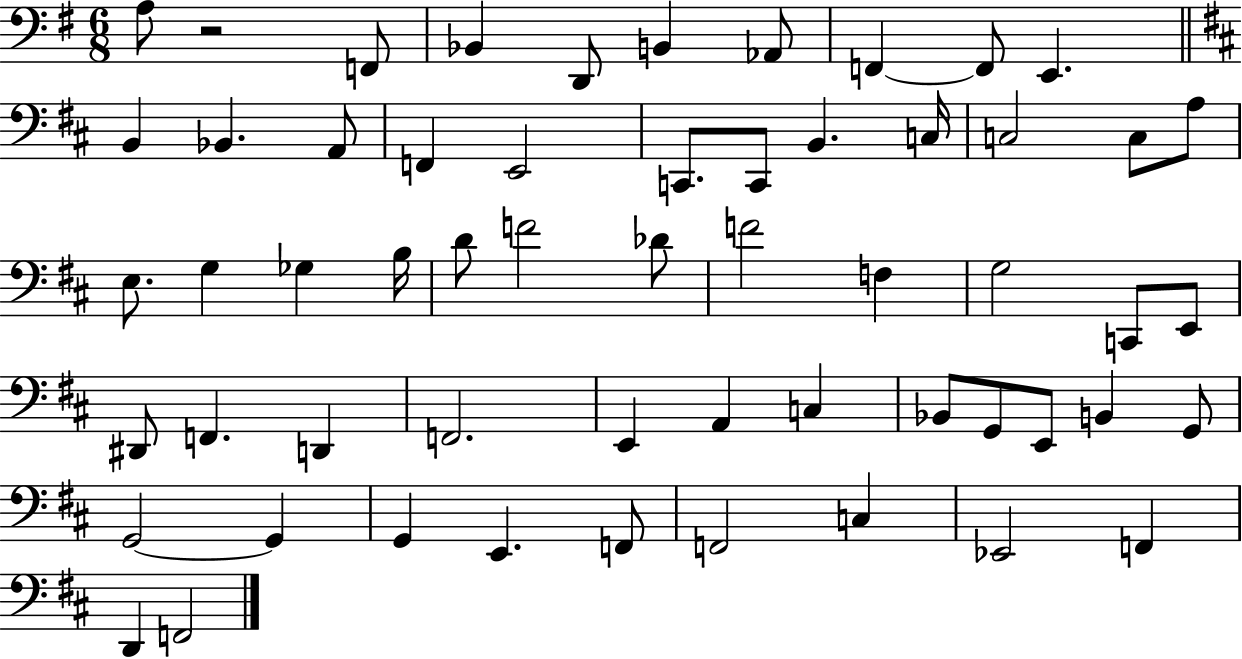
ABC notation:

X:1
T:
M:6/8
L:1/8
K:G clef=bass
A, z4 =F,, | _B,,2 D,, =B,,2 _A,, | =F,,2- =F,, E,,3 ||
K:Bm clef=bass
B,,2 _B,,3 A,, | =F,,2 E,,4 | =C,,3/2 =C,, B,,3 =C,/2 | =C,4 =C, A, |
E,3/2 G,2 _G,2 B,/2 | D =F4 _D | =F4 =F,2 | G,4 =C,, E,, |
^D,, =F,,3 =D,,2 | =F,,6 | E,,2 A,,2 =C,2 | _B,, G,, E,, =B,,2 G,, |
G,,4- G,,2 | G,,2 E,,3 =F,, | =F,,4 =C,2 | _E,,4 =F,,2 |
D,,2 =F,,4 |]